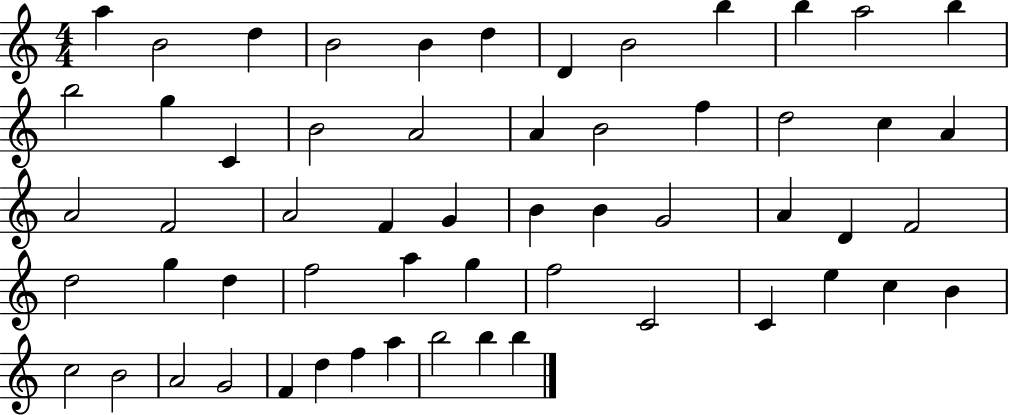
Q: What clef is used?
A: treble